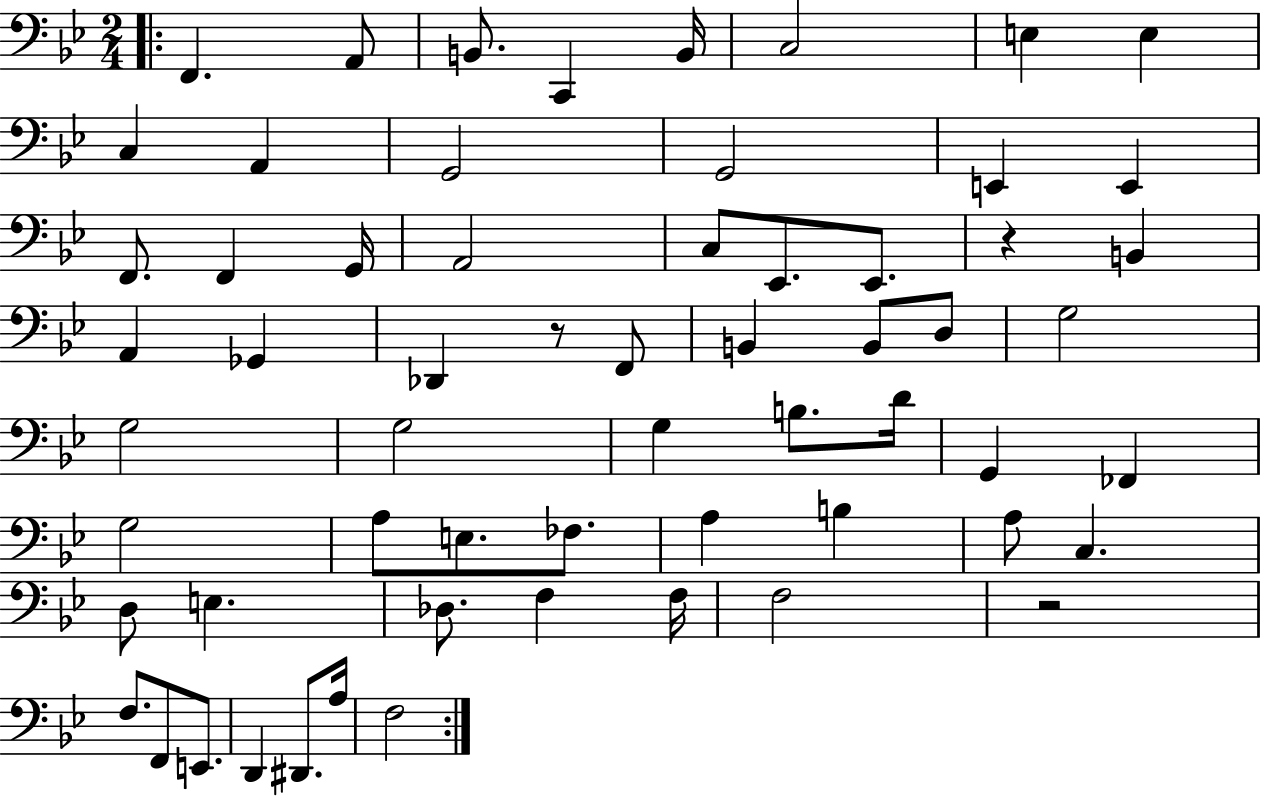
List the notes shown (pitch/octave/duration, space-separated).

F2/q. A2/e B2/e. C2/q B2/s C3/h E3/q E3/q C3/q A2/q G2/h G2/h E2/q E2/q F2/e. F2/q G2/s A2/h C3/e Eb2/e. Eb2/e. R/q B2/q A2/q Gb2/q Db2/q R/e F2/e B2/q B2/e D3/e G3/h G3/h G3/h G3/q B3/e. D4/s G2/q Fb2/q G3/h A3/e E3/e. Fb3/e. A3/q B3/q A3/e C3/q. D3/e E3/q. Db3/e. F3/q F3/s F3/h R/h F3/e. F2/e E2/e. D2/q D#2/e. A3/s F3/h